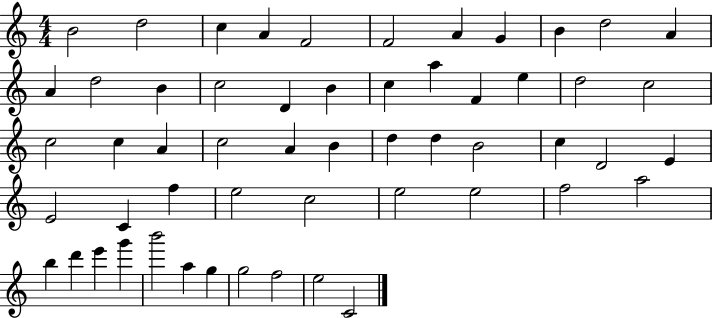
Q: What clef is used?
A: treble